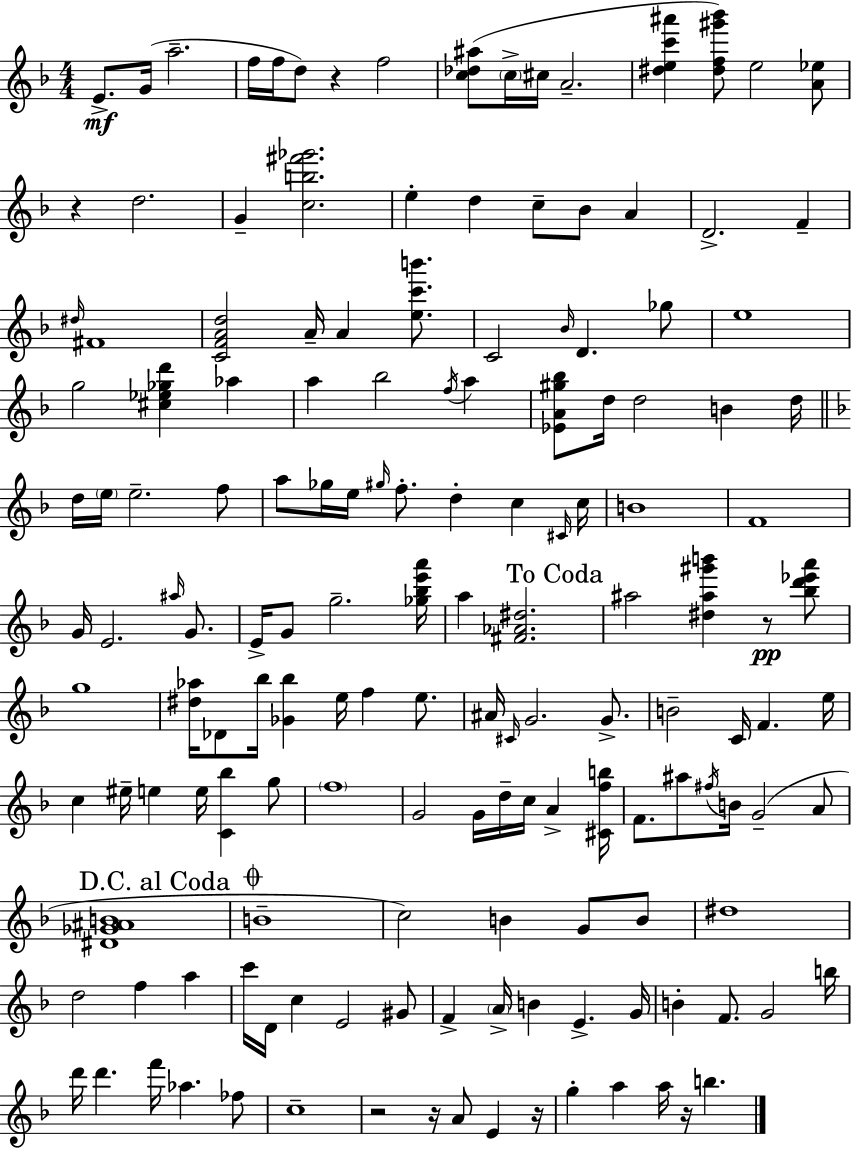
E4/e. G4/s A5/h. F5/s F5/s D5/e R/q F5/h [C5,Db5,A#5]/e C5/s C#5/s A4/h. [D#5,E5,C6,A#6]/q [D#5,F5,G#6,Bb6]/e E5/h [A4,Eb5]/e R/q D5/h. G4/q [C5,B5,F#6,Gb6]/h. E5/q D5/q C5/e Bb4/e A4/q D4/h. F4/q {D#5/s} F#4/w [C4,F4,A4,D5]/h A4/s A4/q [E5,C6,B6]/e. C4/h {Bb4/s} D4/q. Gb5/e E5/w G5/h [C#5,Eb5,Gb5,D6]/q Ab5/q A5/q Bb5/h {F5/s} A5/q [Eb4,A4,G#5,Bb5]/e D5/s D5/h B4/q D5/s D5/s E5/s E5/h. F5/e A5/e Gb5/s E5/s {G#5/s} F5/e. D5/q C5/q {C#4/s} C5/s B4/w F4/w G4/s E4/h. {A#5/s} G4/e. E4/s G4/e G5/h. [Gb5,Bb5,E6,A6]/s A5/q [F#4,Ab4,D#5]/h. A#5/h [D#5,A#5,G#6,B6]/q R/e [Bb5,D6,Eb6,A6]/e G5/w [D#5,Ab5]/s Db4/e Bb5/s [Gb4,Bb5]/q E5/s F5/q E5/e. A#4/s {C#4/s} G4/h. G4/e. B4/h C4/s F4/q. E5/s C5/q E#5/s E5/q E5/s [C4,Bb5]/q G5/e F5/w G4/h G4/s D5/s C5/s A4/q [C#4,F5,B5]/s F4/e. A#5/e {F#5/s} B4/s G4/h A4/e [D#4,Gb4,A#4,B4]/w B4/w C5/h B4/q G4/e B4/e D#5/w D5/h F5/q A5/q C6/s D4/s C5/q E4/h G#4/e F4/q A4/s B4/q E4/q. G4/s B4/q F4/e. G4/h B5/s D6/s D6/q. F6/s Ab5/q. Fb5/e C5/w R/h R/s A4/e E4/q R/s G5/q A5/q A5/s R/s B5/q.